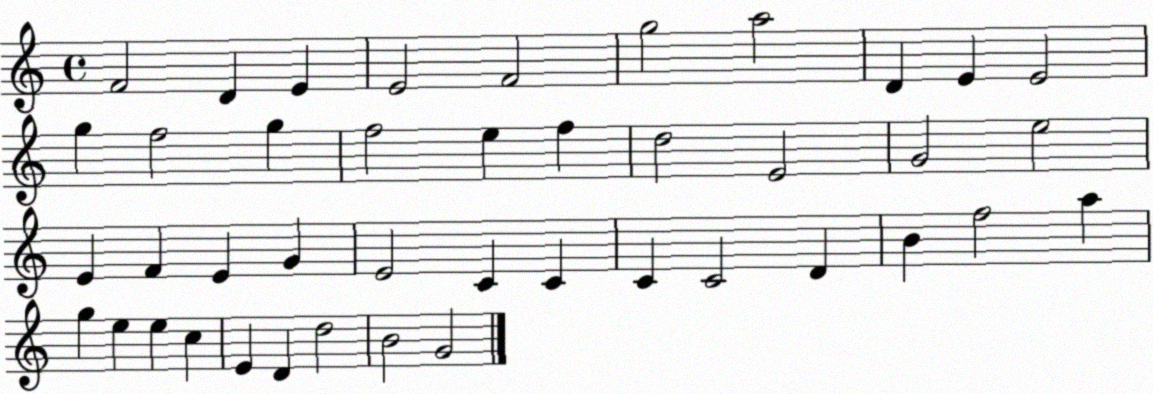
X:1
T:
M:C
L:1/8
K:C
F4 D2 E2 | E4 F4 | g4 a4 | D2 E2 E4 |
g2 f4 g2 | f4 e2 f2 | d4 E4 | G4 e4 |
E2 F2 E2 G2 | E4 C2 C2 | C2 C4 D2 | B2 f4 a2 |
g2 e2 e2 c2 | E2 D2 d4 | B4 G4 |]